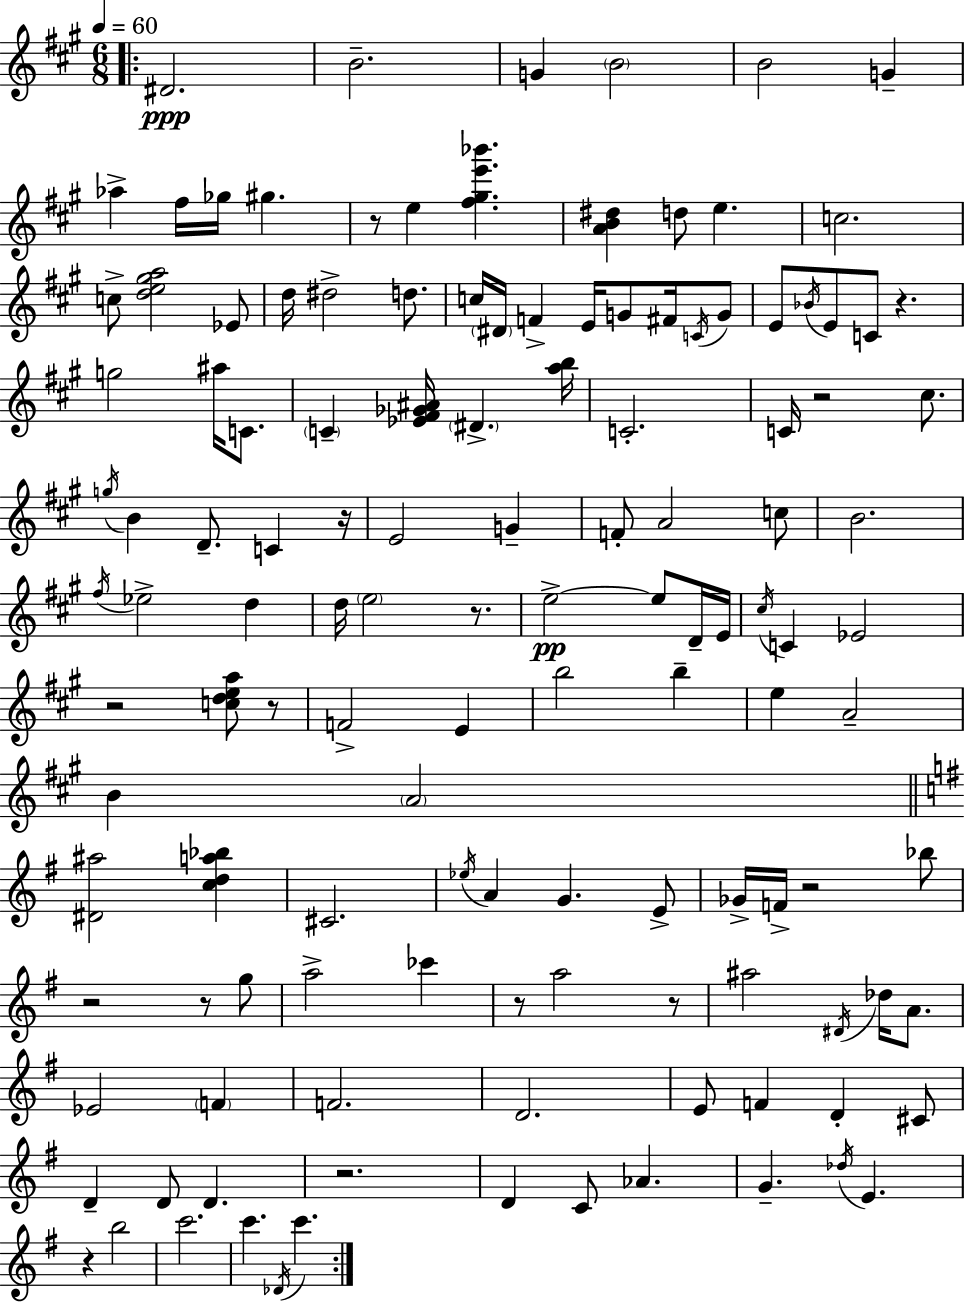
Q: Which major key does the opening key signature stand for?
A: A major